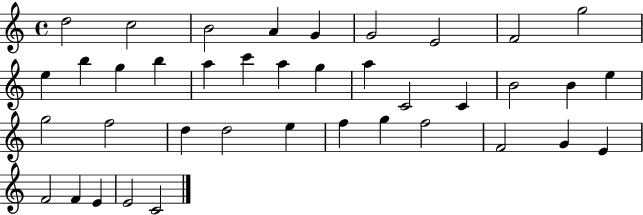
D5/h C5/h B4/h A4/q G4/q G4/h E4/h F4/h G5/h E5/q B5/q G5/q B5/q A5/q C6/q A5/q G5/q A5/q C4/h C4/q B4/h B4/q E5/q G5/h F5/h D5/q D5/h E5/q F5/q G5/q F5/h F4/h G4/q E4/q F4/h F4/q E4/q E4/h C4/h